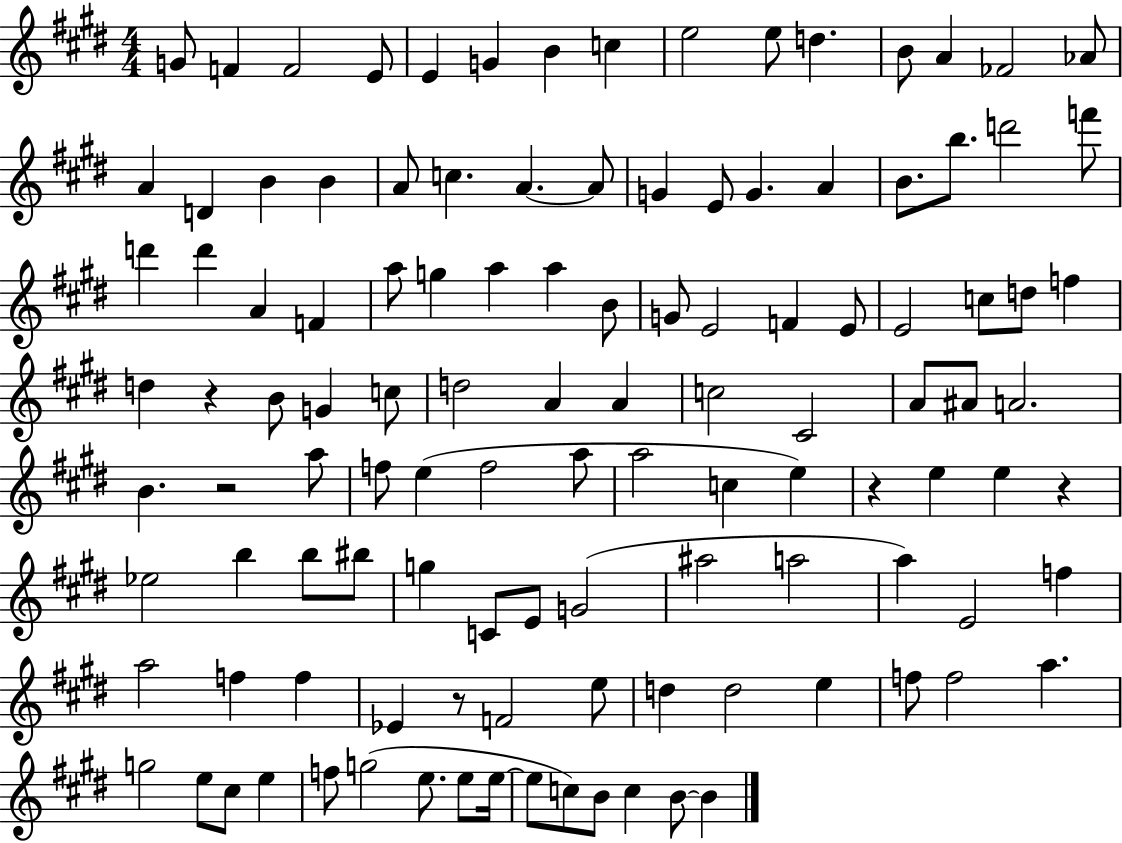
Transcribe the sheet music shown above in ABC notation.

X:1
T:
M:4/4
L:1/8
K:E
=G =F2 =F4 E | E2 =G2 B2 =c2 | e4 e =d3 | B A2 _F4 _A |
A2 =D2 B2 B2 | A =c3 A3- A | =G2 E =G3 A2 | B3/2 b3/2 =d'4 =f' |
=d'2 =d'2 A2 =F2 | a =g2 a2 a2 B | =G E4 =F2 E | E4 =c =d =f2 |
=d2 z2 B =G2 =c | =d4 A2 A2 | =c4 ^C4 | A ^A =A6 |
B3 z4 a | =f (e2 =f4 a | a4 =c2 e2) | z2 e2 e2 z2 |
_e4 b2 b ^b | =g2 =C E (=G4 | ^a4 =a4 | a2) E4 =f2 |
a4 =f2 =f2 | _E2 z =F4 =e | =d2 =d4 e2 | =f =f4 a3 |
=g4 e c e2 | =f (=g4 e3/2 e e/2- | e =c) B =c2 B- B2 |]